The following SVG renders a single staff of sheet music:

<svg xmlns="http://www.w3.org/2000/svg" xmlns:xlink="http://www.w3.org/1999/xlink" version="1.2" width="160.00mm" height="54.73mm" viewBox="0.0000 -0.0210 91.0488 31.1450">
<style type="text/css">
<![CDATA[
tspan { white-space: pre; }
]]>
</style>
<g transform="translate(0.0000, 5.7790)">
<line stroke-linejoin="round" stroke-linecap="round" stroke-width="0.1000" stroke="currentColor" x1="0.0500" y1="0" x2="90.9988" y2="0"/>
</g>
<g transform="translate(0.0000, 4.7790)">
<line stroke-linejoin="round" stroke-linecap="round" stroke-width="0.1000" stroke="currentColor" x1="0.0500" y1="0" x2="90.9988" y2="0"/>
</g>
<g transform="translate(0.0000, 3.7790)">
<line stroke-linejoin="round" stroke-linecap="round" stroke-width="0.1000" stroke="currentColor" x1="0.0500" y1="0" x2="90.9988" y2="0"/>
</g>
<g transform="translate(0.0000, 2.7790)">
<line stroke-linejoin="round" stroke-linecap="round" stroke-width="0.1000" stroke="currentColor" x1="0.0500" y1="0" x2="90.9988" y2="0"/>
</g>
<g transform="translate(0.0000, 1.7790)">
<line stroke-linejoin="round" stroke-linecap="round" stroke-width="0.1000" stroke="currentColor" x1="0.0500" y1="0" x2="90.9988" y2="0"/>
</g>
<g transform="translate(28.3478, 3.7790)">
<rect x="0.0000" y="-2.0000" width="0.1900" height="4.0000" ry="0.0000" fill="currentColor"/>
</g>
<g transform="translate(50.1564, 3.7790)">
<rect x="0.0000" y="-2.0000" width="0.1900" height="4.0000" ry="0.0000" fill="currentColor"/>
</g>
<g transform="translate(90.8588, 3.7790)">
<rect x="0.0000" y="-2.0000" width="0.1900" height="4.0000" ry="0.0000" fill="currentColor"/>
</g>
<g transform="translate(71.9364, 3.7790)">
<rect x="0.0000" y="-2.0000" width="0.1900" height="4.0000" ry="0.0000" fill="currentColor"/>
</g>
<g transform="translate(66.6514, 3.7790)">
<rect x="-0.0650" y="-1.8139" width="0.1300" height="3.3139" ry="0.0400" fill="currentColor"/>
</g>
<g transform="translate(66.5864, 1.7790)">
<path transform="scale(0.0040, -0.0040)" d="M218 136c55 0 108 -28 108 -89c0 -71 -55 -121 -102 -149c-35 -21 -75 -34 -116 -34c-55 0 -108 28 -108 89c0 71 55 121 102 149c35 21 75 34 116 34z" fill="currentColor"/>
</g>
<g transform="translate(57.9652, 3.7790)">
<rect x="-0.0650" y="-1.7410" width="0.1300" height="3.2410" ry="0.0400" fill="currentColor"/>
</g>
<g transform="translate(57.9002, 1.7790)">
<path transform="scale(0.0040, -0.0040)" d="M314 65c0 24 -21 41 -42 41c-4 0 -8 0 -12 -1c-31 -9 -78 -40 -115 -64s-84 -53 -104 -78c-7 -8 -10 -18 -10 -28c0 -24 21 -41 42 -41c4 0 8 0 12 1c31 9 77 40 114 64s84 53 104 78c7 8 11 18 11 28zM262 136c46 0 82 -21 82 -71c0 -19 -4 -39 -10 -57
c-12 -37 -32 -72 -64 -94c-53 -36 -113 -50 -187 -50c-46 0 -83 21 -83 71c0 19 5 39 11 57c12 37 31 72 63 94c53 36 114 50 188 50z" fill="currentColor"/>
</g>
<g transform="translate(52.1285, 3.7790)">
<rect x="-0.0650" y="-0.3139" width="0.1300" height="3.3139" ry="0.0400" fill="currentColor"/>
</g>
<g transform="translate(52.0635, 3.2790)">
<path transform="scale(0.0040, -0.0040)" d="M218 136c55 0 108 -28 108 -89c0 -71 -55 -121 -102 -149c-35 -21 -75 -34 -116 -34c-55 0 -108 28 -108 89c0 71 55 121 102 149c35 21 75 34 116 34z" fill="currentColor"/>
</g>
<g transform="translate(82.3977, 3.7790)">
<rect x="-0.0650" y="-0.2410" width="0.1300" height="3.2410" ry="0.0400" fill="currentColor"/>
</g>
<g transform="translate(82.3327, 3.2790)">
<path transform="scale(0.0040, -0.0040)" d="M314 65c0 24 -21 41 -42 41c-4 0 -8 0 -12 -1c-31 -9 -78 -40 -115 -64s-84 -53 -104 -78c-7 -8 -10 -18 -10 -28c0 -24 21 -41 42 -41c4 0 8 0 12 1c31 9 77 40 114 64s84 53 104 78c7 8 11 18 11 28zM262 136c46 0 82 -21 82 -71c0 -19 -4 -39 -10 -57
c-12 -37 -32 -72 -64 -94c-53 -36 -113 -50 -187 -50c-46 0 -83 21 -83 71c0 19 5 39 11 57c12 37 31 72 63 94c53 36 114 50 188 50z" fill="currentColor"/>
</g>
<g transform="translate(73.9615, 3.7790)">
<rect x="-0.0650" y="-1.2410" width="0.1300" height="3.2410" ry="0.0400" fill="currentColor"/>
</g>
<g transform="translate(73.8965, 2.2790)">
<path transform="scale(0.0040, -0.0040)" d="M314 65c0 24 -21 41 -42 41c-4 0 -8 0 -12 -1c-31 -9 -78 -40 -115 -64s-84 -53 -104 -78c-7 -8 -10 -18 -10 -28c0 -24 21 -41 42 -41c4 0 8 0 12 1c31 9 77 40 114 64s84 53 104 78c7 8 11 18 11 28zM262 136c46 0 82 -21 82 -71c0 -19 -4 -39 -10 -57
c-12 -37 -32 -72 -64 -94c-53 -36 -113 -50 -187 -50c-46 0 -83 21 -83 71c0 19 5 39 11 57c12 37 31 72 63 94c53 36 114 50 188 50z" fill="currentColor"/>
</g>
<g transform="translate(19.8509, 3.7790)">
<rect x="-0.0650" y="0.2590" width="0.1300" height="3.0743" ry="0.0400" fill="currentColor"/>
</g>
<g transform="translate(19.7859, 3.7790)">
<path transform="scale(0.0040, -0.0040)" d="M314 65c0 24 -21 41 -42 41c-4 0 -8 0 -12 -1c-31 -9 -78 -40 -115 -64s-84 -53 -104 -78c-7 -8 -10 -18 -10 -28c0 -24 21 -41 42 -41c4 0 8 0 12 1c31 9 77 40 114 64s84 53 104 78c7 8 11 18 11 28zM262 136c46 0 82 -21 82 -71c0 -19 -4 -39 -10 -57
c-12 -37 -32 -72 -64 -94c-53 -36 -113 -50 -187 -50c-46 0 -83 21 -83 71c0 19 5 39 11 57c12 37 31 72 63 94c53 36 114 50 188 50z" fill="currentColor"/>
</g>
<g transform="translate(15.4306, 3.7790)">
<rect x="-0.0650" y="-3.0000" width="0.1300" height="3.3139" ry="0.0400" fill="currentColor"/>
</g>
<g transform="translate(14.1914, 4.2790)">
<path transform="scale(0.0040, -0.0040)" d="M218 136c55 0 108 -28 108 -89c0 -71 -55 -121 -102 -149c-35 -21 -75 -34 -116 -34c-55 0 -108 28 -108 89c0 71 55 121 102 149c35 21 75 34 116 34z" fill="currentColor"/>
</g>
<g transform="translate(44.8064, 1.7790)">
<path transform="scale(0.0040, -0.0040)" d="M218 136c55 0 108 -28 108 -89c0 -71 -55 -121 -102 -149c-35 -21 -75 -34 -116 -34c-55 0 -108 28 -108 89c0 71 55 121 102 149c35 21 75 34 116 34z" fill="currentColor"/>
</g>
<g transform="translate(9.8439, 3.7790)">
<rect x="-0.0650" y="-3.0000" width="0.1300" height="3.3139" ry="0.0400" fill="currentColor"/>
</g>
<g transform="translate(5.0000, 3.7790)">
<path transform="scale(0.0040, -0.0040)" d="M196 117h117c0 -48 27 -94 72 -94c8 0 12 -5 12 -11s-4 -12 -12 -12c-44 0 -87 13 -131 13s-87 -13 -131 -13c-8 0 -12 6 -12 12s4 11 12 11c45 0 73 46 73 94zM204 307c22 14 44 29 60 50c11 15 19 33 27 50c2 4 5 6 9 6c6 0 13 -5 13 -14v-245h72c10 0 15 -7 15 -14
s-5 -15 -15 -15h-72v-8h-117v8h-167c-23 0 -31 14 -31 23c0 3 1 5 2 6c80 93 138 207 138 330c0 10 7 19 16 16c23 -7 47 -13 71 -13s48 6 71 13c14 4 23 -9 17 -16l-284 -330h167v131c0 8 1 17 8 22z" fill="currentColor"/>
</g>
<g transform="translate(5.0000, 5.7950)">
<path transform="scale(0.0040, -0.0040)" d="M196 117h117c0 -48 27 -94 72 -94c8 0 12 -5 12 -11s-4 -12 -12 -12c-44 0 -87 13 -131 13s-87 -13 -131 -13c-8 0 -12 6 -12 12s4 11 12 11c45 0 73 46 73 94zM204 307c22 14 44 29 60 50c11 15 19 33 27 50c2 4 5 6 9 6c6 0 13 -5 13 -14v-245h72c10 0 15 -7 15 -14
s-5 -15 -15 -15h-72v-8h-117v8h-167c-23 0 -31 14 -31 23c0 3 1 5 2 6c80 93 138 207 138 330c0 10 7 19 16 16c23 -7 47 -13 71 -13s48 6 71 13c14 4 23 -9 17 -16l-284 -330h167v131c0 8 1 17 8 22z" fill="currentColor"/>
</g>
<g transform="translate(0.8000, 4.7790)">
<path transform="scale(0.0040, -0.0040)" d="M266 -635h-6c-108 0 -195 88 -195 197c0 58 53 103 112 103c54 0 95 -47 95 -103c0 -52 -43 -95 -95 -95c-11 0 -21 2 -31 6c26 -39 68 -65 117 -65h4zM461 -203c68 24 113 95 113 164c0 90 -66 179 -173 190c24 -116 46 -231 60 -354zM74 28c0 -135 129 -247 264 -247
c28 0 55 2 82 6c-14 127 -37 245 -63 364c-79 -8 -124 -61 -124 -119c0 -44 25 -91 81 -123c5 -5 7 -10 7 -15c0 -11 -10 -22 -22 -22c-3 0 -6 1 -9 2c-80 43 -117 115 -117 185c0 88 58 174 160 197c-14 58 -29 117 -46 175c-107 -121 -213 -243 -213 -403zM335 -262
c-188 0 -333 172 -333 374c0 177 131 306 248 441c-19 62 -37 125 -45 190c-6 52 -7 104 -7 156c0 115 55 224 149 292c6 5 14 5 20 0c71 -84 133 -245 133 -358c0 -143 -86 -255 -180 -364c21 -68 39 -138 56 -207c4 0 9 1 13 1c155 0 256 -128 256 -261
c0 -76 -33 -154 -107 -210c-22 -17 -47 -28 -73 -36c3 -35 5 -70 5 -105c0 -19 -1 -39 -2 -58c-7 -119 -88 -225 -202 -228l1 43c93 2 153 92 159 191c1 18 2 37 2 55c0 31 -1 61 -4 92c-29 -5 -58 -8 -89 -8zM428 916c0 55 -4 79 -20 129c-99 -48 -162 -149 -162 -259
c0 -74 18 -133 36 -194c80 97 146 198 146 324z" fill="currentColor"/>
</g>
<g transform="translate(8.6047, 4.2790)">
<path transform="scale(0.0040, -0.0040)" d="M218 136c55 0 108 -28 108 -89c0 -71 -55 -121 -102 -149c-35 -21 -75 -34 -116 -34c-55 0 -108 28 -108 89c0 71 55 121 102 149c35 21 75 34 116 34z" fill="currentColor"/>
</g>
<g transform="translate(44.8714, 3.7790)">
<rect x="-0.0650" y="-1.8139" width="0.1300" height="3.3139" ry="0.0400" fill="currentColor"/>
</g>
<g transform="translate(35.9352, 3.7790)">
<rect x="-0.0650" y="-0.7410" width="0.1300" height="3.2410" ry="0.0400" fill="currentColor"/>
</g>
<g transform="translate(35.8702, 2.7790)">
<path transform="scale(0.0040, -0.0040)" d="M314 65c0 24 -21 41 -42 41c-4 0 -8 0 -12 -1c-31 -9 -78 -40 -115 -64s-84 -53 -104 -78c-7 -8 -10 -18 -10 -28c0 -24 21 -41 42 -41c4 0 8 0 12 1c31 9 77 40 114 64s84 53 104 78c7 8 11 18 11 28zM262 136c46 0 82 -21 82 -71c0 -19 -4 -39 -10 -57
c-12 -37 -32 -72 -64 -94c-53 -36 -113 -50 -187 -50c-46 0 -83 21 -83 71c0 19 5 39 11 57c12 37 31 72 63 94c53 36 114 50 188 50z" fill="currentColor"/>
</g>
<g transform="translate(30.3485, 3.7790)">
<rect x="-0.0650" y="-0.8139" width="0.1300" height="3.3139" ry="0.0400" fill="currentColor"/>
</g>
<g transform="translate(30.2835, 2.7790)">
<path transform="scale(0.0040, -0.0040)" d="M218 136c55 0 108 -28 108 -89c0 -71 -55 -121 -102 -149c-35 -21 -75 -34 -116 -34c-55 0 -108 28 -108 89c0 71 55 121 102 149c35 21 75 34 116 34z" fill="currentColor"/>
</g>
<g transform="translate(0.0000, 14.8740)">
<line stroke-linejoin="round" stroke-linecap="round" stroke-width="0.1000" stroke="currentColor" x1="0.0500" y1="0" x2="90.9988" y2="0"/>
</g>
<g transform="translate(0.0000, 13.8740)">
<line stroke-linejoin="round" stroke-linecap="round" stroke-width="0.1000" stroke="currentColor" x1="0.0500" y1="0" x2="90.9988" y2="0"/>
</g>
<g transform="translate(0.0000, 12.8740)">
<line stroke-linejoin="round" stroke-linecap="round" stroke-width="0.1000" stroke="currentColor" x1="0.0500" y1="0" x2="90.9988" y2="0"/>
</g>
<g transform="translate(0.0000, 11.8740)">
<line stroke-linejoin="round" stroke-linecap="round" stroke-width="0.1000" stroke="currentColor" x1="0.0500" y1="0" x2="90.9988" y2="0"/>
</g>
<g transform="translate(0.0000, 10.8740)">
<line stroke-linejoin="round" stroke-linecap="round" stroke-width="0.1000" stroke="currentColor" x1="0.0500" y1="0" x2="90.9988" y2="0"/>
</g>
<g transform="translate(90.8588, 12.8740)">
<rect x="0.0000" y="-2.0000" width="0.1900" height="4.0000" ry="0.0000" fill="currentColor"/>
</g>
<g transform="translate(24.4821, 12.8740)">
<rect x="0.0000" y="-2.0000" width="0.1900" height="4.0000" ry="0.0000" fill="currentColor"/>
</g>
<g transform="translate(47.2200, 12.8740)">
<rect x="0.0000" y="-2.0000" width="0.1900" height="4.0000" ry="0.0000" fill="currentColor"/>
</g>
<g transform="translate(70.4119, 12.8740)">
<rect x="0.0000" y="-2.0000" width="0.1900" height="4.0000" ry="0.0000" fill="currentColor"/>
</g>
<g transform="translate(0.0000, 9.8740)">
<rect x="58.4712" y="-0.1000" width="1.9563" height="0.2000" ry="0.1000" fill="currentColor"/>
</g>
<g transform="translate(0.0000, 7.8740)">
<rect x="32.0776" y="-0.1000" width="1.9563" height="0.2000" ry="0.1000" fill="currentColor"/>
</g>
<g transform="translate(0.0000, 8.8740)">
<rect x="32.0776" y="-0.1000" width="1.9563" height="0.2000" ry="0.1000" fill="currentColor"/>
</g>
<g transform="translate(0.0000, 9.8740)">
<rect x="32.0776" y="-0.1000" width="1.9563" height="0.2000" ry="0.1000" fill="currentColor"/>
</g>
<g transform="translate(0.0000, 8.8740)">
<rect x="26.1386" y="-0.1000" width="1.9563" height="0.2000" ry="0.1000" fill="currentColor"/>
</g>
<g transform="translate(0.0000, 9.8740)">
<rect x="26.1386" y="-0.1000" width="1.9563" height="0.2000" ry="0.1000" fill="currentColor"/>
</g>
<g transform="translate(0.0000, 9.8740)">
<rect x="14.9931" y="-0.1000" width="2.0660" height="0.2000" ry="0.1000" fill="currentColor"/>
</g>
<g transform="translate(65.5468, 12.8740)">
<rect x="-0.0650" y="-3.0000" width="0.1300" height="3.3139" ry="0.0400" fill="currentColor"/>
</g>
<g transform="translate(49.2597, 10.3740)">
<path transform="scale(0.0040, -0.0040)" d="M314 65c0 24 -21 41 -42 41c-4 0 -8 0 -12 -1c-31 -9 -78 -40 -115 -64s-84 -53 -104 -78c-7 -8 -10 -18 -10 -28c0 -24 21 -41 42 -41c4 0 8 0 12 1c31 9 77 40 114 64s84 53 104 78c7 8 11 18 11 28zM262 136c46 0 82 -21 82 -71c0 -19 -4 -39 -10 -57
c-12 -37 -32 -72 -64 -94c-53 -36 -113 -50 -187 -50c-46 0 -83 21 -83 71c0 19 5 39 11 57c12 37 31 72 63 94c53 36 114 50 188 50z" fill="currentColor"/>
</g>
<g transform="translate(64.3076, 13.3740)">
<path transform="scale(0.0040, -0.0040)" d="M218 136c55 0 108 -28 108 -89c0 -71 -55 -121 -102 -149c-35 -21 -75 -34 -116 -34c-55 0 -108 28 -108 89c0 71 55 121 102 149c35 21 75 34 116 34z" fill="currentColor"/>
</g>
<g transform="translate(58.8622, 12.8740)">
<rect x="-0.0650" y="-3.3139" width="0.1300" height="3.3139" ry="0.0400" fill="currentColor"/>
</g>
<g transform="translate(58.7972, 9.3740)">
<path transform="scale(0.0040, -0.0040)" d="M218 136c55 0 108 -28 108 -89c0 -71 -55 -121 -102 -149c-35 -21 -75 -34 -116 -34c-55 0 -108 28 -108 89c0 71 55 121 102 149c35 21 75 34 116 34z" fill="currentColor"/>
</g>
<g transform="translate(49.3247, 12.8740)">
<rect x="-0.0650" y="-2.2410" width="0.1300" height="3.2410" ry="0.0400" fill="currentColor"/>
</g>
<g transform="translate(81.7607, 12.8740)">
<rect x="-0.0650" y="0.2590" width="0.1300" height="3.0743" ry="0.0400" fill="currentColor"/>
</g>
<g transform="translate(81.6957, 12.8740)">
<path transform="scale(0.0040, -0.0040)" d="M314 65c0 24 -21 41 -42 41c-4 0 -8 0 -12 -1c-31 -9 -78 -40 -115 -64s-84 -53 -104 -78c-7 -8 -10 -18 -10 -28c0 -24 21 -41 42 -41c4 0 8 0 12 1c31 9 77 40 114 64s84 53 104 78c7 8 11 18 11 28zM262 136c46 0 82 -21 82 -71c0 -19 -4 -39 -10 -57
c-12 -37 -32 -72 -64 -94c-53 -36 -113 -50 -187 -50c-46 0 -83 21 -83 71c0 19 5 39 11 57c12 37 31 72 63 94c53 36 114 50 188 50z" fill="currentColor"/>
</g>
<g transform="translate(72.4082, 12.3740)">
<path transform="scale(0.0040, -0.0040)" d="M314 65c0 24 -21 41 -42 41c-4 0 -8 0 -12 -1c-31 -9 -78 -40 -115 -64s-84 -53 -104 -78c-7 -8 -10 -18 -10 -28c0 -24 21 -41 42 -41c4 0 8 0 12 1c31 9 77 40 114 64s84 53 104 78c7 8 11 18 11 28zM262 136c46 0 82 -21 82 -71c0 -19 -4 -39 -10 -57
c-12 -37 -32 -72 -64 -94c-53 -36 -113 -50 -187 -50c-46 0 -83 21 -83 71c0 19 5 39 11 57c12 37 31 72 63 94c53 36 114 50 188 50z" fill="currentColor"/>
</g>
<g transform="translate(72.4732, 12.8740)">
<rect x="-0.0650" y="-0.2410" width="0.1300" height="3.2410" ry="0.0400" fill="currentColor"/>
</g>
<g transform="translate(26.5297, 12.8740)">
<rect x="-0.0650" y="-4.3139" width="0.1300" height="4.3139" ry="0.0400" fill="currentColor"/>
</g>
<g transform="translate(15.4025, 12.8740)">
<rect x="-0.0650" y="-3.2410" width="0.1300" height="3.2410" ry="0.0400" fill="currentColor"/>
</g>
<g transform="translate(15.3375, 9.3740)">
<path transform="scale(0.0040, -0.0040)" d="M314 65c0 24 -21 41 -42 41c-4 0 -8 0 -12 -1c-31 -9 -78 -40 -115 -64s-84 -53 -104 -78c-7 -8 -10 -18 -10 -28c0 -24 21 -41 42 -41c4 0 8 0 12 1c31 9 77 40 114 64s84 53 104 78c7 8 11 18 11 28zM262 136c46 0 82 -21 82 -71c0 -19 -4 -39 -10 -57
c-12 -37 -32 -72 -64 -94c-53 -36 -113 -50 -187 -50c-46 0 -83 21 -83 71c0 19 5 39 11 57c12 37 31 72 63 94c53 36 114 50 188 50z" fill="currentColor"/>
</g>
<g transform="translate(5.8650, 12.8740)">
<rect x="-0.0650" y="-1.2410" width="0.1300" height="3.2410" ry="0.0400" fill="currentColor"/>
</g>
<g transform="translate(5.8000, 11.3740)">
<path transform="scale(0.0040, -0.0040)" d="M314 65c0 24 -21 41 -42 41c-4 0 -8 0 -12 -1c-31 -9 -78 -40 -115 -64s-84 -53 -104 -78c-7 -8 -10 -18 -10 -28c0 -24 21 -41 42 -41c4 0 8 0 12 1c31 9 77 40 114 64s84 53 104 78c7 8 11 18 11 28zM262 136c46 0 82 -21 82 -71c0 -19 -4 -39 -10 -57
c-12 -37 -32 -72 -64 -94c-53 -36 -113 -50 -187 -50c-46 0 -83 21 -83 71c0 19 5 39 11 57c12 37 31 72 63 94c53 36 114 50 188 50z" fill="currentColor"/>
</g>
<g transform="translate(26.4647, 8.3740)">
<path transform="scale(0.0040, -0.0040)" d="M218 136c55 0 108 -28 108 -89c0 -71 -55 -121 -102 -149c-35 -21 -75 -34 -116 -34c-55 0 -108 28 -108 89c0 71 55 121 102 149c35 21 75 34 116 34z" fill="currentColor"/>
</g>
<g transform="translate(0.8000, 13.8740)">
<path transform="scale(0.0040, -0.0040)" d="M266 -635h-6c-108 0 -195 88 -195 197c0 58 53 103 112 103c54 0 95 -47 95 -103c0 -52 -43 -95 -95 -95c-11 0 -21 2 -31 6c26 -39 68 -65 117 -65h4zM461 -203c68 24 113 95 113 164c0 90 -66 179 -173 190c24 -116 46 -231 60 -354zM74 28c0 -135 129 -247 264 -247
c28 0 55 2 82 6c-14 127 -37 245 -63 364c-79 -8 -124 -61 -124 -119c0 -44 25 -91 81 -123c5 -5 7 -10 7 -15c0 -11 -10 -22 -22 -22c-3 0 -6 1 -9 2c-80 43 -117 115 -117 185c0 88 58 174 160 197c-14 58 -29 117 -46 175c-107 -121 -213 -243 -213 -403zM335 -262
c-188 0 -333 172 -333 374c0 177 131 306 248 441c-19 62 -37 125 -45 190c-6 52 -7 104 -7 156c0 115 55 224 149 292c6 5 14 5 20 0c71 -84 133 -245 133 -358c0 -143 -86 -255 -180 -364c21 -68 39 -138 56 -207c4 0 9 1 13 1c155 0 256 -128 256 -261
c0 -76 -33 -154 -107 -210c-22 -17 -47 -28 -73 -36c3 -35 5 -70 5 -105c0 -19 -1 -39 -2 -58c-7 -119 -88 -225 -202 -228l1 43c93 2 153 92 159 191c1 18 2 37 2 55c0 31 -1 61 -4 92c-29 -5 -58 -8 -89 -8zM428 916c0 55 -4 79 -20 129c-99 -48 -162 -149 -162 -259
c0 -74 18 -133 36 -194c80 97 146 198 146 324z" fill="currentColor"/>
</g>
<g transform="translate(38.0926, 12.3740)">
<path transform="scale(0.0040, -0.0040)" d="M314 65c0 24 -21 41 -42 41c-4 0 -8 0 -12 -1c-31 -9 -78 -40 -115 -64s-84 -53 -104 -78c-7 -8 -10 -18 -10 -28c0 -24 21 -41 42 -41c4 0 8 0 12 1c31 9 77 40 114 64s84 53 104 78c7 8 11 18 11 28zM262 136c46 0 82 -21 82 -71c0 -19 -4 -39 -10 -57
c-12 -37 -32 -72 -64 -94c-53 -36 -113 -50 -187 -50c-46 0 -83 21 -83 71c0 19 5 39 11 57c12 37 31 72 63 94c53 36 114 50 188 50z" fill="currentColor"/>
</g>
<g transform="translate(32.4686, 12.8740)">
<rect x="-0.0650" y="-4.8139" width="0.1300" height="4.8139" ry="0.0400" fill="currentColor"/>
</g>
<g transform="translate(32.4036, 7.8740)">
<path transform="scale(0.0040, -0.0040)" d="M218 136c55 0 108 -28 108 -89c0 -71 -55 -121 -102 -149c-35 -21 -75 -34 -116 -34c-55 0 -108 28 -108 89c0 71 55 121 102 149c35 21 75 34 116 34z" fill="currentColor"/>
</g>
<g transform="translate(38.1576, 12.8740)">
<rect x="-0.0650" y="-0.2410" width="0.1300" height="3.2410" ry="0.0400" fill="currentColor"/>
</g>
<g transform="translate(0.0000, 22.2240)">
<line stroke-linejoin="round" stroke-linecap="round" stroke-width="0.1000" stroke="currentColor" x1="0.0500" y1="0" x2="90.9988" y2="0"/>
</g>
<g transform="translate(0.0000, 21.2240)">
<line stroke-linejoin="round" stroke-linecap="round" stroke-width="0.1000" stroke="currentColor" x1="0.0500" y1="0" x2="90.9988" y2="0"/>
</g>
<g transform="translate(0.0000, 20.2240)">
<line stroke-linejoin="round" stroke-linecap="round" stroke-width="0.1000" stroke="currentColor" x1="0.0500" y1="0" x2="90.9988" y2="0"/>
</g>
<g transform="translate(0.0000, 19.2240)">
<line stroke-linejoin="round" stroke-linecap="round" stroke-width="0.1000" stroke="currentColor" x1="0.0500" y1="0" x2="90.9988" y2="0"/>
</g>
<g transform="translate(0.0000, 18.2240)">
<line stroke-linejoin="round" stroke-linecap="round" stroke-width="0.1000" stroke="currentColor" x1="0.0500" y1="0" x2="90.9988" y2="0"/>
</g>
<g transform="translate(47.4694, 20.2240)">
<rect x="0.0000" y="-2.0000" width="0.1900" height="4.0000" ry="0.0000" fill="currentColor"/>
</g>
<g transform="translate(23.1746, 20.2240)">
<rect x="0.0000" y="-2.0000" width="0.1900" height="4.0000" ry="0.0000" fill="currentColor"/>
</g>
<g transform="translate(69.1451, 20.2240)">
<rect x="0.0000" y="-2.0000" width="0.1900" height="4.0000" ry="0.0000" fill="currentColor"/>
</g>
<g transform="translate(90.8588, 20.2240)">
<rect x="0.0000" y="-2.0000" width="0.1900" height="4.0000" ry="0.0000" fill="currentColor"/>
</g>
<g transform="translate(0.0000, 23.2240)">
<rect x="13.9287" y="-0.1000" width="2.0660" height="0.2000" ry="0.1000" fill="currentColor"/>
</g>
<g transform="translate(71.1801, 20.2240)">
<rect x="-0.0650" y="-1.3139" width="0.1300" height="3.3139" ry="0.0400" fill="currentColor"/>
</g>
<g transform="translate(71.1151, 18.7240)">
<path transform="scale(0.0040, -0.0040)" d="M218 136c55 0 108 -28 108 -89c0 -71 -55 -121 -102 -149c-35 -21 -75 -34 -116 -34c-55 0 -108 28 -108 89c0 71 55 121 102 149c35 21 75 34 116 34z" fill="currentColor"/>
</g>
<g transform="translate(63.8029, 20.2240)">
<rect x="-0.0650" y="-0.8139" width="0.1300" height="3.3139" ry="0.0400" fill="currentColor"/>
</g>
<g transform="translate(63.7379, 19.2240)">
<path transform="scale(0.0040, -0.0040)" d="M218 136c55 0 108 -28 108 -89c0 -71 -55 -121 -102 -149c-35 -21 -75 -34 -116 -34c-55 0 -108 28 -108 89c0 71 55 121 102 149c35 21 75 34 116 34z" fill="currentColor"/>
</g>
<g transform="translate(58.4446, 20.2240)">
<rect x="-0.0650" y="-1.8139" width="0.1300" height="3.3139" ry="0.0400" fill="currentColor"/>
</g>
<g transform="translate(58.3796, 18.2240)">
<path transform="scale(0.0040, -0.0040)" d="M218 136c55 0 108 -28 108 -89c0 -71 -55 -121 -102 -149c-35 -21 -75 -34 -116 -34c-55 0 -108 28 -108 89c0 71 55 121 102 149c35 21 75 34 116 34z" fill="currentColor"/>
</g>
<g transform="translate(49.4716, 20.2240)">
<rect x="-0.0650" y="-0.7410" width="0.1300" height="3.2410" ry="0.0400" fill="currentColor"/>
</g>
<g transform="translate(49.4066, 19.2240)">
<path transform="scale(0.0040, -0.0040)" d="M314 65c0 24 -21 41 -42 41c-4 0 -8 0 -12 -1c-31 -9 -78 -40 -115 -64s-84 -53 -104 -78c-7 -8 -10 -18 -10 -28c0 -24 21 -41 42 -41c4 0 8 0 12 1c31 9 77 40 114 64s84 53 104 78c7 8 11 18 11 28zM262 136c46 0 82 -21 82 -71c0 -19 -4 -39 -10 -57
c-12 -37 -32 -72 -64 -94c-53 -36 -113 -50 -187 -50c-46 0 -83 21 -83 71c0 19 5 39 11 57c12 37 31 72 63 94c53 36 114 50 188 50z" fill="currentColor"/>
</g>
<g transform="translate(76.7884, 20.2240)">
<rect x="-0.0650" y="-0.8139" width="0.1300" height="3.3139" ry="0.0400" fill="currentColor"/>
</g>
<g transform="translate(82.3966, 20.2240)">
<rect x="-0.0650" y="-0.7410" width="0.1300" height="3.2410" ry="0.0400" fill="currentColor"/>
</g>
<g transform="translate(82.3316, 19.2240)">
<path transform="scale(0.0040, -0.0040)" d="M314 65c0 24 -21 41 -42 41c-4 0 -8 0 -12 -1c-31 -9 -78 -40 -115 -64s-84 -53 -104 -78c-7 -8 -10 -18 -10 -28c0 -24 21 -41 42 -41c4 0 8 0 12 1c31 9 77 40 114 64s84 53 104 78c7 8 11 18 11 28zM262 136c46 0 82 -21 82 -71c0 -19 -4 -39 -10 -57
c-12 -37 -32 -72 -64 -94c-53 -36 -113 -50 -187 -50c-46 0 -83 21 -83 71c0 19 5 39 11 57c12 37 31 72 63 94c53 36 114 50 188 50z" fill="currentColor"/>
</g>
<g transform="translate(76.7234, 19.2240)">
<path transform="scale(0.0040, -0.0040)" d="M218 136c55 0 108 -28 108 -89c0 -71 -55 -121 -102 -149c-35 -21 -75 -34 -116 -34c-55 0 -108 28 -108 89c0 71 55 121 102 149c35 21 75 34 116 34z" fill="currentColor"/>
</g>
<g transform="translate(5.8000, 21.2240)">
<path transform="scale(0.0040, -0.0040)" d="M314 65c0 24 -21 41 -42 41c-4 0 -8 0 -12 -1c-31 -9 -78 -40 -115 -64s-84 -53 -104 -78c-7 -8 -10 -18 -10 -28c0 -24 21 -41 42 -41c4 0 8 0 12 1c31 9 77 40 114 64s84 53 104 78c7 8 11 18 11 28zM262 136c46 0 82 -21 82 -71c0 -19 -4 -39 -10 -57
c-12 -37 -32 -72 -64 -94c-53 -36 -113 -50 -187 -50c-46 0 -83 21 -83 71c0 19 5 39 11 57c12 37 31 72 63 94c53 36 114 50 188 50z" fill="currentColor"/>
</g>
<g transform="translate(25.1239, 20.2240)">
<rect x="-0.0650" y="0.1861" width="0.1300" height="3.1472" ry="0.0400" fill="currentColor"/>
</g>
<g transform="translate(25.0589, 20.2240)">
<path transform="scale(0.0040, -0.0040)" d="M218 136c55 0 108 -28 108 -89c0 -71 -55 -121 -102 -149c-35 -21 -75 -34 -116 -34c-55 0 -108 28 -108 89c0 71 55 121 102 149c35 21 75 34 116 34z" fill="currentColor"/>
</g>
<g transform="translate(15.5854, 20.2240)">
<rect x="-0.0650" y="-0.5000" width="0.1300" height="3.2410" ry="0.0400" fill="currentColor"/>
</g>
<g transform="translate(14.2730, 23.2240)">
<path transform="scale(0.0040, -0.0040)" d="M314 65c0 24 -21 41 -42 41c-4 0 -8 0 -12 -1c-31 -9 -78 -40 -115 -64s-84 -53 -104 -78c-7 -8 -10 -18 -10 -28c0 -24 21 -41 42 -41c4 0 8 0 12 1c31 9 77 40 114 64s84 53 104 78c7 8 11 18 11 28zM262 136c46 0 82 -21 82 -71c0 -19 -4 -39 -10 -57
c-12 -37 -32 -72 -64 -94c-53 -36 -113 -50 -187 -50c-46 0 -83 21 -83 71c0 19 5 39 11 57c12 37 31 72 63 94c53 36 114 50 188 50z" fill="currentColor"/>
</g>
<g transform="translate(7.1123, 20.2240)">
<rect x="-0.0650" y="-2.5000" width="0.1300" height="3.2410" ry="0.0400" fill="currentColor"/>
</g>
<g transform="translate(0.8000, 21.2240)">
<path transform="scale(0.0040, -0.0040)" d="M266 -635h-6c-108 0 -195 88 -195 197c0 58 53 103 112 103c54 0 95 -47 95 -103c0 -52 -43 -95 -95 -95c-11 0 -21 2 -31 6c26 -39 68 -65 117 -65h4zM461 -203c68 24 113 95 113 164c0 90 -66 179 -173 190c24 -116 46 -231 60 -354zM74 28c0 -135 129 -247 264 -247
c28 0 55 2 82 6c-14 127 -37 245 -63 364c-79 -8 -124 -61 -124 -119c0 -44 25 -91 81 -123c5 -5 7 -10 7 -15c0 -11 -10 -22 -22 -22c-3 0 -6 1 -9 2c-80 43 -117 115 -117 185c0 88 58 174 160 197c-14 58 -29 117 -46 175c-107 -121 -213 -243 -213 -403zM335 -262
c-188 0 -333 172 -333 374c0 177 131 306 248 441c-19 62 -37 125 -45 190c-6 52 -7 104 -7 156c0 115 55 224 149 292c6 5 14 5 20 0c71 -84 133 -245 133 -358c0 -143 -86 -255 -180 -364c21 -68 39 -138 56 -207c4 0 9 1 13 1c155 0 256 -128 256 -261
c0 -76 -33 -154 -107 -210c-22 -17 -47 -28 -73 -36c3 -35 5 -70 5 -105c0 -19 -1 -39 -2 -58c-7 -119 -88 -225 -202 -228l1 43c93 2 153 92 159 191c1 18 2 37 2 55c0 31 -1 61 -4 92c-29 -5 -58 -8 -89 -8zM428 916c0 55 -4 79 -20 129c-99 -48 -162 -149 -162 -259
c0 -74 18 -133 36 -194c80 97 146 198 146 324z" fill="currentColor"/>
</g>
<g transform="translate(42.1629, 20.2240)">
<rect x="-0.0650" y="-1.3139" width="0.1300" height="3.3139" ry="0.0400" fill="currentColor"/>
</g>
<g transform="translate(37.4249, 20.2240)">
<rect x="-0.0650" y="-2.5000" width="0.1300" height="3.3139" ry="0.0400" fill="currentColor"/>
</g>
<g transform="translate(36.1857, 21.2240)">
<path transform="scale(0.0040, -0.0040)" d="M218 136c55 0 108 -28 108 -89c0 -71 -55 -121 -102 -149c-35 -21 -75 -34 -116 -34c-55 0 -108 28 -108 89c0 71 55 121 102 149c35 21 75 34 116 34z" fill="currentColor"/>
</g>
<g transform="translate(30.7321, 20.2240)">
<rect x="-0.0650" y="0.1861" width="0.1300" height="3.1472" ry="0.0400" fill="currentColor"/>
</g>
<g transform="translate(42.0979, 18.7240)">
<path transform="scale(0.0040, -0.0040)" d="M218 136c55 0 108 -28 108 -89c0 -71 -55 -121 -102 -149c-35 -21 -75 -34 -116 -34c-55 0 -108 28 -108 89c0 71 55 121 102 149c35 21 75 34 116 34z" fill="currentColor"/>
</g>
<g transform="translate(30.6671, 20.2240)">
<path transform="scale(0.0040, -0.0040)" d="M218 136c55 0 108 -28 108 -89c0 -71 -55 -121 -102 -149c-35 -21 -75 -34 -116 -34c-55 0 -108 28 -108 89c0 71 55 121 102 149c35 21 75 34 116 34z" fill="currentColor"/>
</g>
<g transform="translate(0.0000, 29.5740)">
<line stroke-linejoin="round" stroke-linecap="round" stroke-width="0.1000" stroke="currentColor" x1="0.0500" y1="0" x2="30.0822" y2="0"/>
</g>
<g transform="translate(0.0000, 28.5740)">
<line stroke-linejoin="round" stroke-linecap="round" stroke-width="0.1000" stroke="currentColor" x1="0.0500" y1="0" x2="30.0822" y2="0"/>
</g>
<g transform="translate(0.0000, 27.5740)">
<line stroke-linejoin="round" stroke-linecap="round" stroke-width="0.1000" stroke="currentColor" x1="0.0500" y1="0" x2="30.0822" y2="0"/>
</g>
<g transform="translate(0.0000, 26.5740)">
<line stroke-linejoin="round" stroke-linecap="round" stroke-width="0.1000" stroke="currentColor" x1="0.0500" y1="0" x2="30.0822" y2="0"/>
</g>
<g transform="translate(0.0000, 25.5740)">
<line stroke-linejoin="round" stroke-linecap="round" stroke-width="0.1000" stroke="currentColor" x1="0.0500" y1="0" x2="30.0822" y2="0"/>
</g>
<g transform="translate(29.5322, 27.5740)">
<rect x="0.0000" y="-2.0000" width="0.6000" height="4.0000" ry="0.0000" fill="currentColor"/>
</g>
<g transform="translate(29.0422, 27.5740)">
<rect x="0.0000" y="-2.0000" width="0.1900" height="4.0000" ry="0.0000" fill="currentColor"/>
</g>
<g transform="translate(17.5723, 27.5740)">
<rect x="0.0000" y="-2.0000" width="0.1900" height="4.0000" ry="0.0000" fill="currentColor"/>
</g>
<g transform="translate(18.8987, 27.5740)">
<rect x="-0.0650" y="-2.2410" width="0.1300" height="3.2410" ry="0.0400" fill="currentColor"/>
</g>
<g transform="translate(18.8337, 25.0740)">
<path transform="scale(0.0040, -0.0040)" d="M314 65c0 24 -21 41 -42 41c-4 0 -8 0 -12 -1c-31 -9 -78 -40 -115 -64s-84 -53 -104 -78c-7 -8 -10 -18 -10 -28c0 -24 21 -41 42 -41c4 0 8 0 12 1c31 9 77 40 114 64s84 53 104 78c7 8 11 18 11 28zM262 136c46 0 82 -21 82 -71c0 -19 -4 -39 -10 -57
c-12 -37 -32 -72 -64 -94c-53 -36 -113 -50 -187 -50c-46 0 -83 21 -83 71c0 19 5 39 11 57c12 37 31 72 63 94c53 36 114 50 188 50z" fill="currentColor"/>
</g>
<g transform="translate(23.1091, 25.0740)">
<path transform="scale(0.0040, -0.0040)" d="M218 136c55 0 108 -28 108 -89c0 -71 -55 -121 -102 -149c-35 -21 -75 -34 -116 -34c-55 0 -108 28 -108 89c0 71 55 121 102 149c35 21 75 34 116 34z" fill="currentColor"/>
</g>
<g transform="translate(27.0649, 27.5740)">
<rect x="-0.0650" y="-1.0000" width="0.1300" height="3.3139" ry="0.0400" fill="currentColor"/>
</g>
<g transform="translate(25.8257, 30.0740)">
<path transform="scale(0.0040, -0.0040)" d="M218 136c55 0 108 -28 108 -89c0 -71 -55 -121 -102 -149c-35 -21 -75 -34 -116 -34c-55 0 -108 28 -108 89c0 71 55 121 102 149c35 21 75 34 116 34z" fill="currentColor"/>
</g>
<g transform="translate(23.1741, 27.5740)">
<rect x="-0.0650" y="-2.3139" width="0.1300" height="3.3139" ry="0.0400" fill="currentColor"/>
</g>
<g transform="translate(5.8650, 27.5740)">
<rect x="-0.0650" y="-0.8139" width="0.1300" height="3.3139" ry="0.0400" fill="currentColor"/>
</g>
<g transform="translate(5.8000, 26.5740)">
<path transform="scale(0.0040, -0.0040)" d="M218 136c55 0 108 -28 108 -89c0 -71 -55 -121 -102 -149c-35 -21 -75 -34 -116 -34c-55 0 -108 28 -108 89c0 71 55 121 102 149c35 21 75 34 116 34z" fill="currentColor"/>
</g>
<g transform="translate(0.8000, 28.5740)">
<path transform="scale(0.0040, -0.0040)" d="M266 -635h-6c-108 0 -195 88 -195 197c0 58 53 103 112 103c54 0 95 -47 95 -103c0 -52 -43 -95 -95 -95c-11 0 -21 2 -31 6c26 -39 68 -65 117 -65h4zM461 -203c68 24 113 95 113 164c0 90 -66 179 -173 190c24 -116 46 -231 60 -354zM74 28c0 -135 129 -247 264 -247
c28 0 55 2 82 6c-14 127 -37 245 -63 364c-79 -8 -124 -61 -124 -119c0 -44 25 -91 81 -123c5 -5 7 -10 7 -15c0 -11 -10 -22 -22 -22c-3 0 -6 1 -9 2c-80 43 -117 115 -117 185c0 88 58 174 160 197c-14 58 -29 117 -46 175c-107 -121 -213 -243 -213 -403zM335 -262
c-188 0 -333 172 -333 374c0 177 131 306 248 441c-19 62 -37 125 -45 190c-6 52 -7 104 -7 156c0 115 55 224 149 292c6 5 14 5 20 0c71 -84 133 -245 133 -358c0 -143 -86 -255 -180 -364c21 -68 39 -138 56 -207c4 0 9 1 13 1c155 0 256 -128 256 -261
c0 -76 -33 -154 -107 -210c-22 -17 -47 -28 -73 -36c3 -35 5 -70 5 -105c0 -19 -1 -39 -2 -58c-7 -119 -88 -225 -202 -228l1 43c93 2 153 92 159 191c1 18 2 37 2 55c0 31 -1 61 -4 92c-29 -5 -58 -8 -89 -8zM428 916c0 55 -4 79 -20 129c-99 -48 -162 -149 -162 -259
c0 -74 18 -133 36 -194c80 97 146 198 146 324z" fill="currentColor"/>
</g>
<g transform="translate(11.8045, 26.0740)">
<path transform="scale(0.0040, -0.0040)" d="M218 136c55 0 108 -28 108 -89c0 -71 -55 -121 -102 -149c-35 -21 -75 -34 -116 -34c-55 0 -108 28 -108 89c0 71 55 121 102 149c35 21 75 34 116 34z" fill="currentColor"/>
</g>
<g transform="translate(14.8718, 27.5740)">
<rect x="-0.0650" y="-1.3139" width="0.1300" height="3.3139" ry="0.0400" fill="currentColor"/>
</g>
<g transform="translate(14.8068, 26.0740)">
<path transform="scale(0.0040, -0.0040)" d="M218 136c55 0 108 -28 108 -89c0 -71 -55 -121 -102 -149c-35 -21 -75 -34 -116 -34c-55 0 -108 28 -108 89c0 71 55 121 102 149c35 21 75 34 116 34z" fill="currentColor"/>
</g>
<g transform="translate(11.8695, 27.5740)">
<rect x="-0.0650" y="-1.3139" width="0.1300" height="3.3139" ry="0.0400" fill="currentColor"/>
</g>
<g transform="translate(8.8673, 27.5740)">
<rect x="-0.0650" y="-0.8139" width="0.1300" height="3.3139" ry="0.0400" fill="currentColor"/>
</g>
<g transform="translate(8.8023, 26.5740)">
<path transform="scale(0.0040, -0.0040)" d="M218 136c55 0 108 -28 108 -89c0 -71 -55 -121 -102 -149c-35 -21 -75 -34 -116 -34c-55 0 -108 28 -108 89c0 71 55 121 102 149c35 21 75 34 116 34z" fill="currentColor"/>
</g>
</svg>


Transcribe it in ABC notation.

X:1
T:
M:4/4
L:1/8
K:C
A2 A2 B4 | d2 d4 f2 | c2 f4 f2 | e4 c4 |
e4 b4 | d'2 e'2 c4 | g4 b2 A2 | c4 B4 |
G4 C4 | B2 B2 G2 e2 | d4 f2 d2 | e2 d2 d4 |
d2 d2 e2 e2 | g4 g2 D2 |]